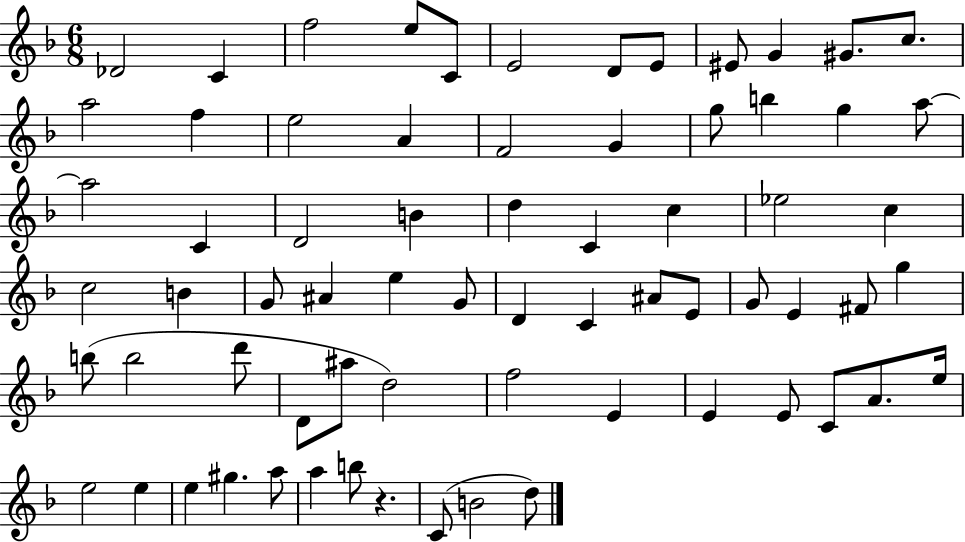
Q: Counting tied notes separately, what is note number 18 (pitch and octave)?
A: G4